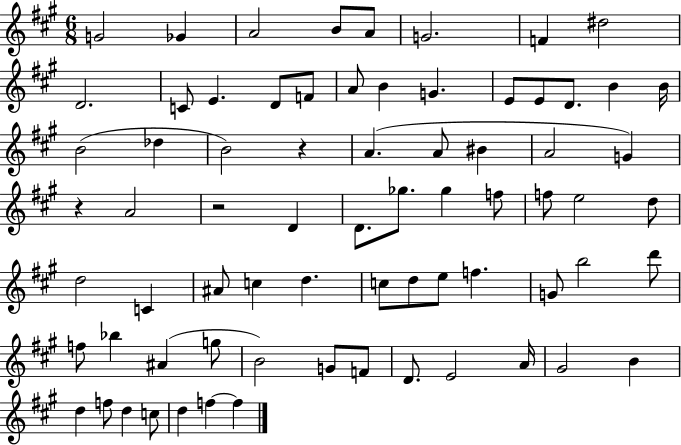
X:1
T:
M:6/8
L:1/8
K:A
=G4 _G2 | A4 B A | =G6 | =F2 ^d4 |
D6 | =C E3 D =F | A B2 =G3 | E E D3/2 B2 B/2 |
(B4 _d2 | B4) z2 | (A3 A ^B2 | A4 =G2) |
z2 A4 | z4 D2 | D3/2 _g3/2 _g2 =f | =f e4 d |
d4 =C2 | ^A =c2 d3 | =c d e =f3 | =G b4 d' |
=f _b2 (^A2 =g | B4) =G =F | D3/2 E4 A/2 | G4 B2 |
d2 =f d2 =c | d2 =f2- =f2 |]